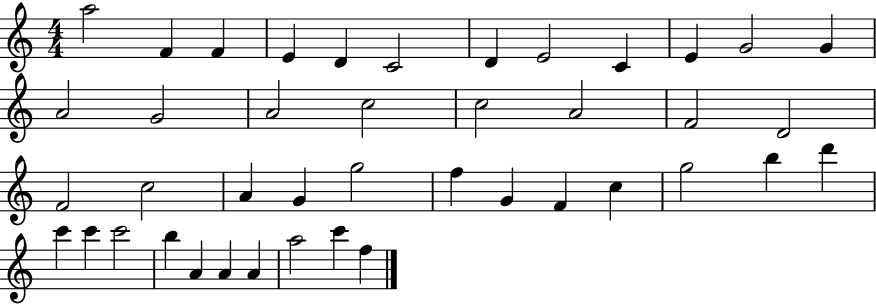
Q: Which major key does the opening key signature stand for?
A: C major